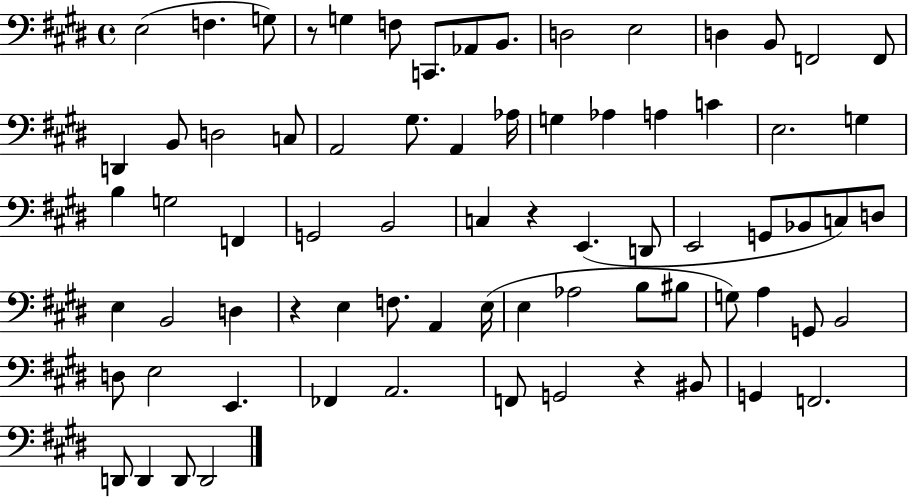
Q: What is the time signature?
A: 4/4